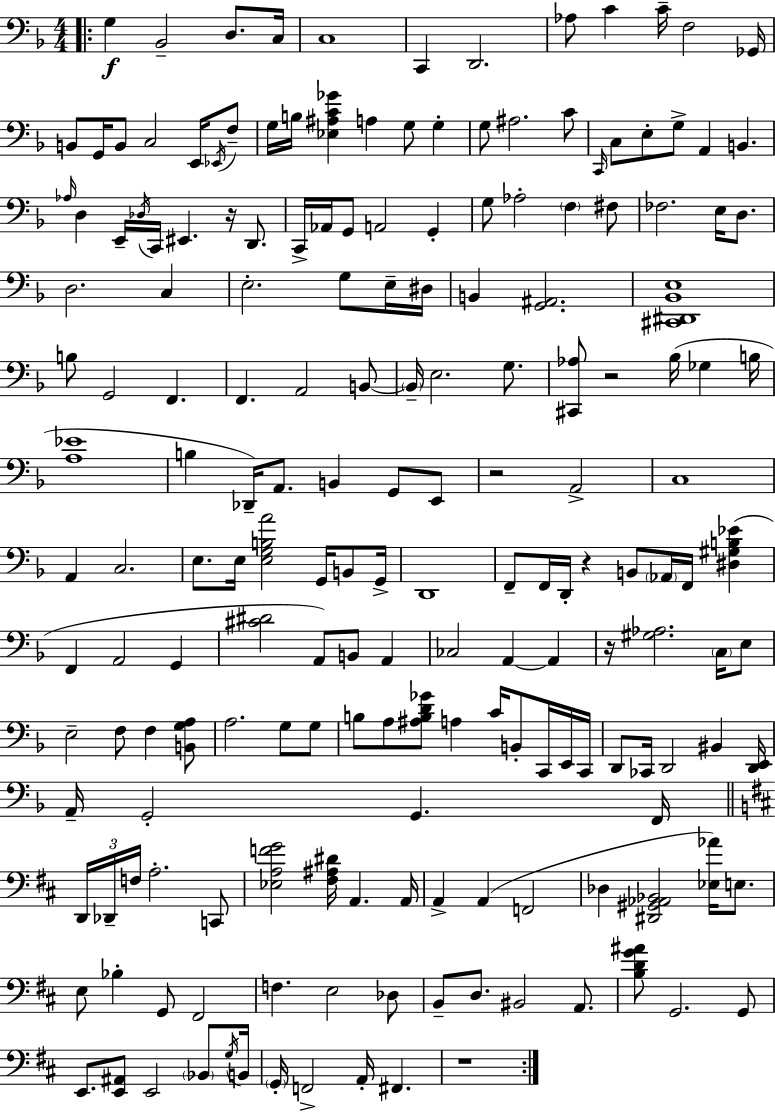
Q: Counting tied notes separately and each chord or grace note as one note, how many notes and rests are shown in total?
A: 184